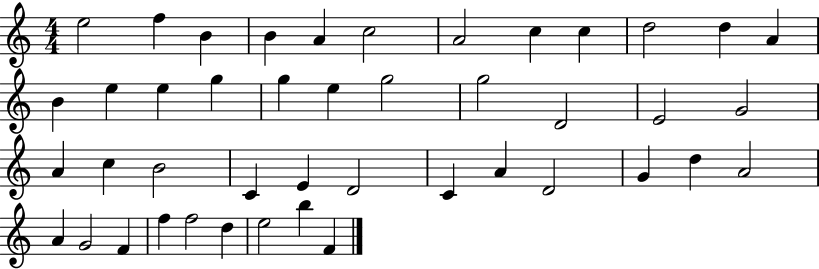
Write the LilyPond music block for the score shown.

{
  \clef treble
  \numericTimeSignature
  \time 4/4
  \key c \major
  e''2 f''4 b'4 | b'4 a'4 c''2 | a'2 c''4 c''4 | d''2 d''4 a'4 | \break b'4 e''4 e''4 g''4 | g''4 e''4 g''2 | g''2 d'2 | e'2 g'2 | \break a'4 c''4 b'2 | c'4 e'4 d'2 | c'4 a'4 d'2 | g'4 d''4 a'2 | \break a'4 g'2 f'4 | f''4 f''2 d''4 | e''2 b''4 f'4 | \bar "|."
}